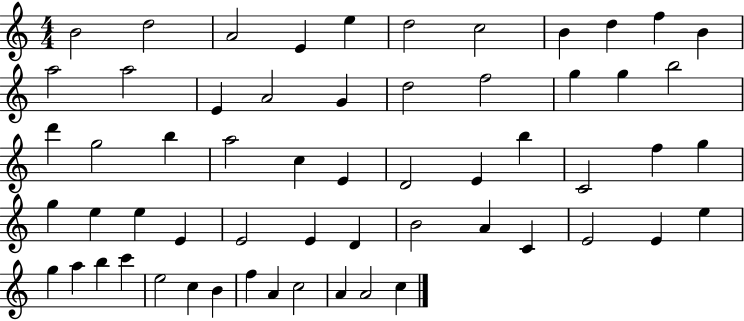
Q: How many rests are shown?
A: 0